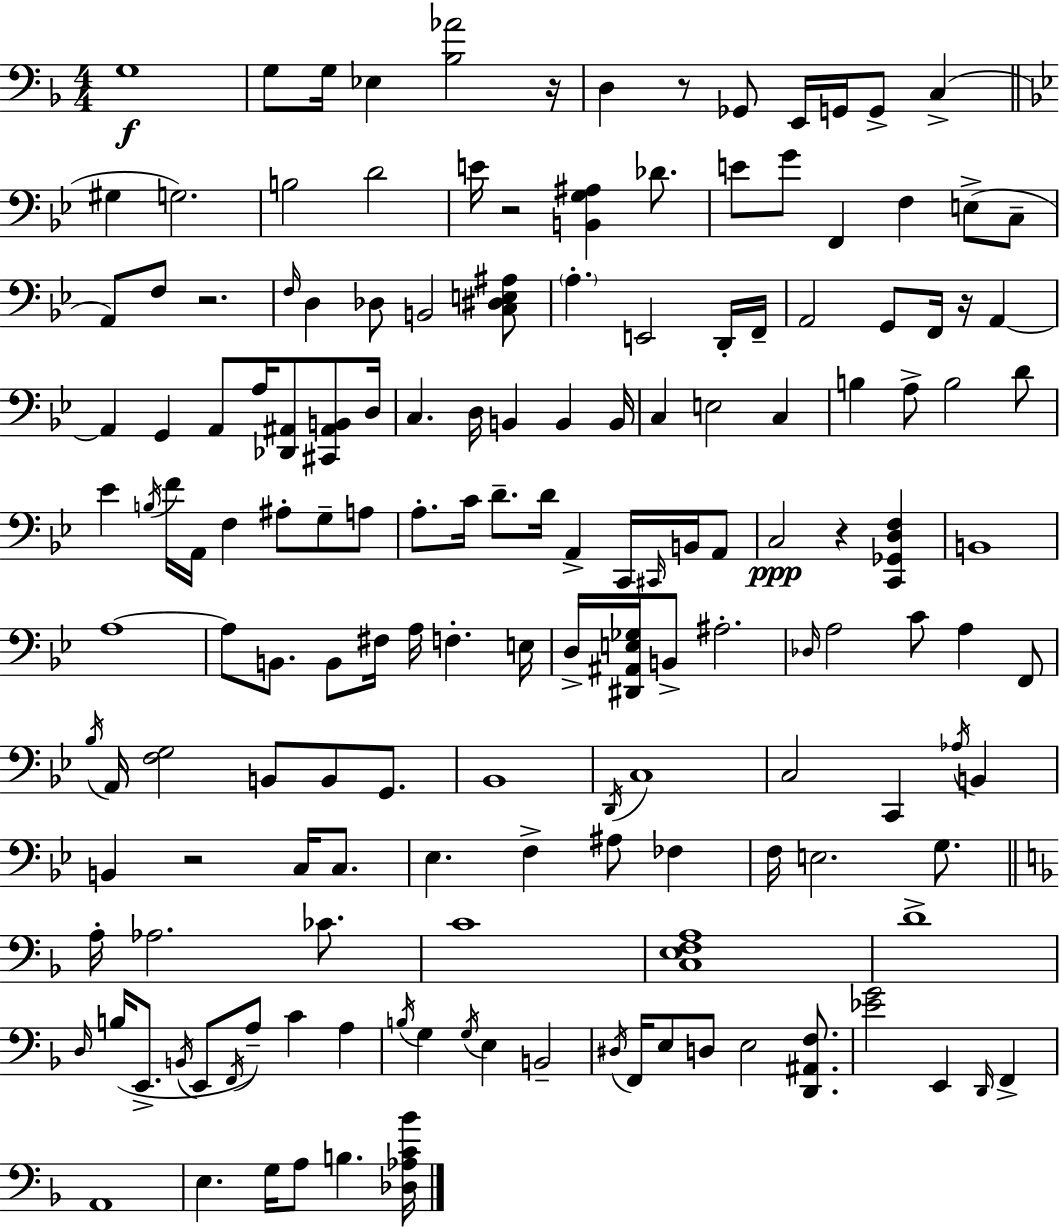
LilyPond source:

{
  \clef bass
  \numericTimeSignature
  \time 4/4
  \key f \major
  g1\f | g8 g16 ees4 <bes aes'>2 r16 | d4 r8 ges,8 e,16 g,16 g,8-> c4->( | \bar "||" \break \key bes \major gis4 g2.) | b2 d'2 | e'16 r2 <b, g ais>4 des'8. | e'8 g'8 f,4 f4 e8->( c8-- | \break a,8) f8 r2. | \grace { f16 } d4 des8 b,2 <c dis e ais>8 | \parenthesize a4.-. e,2 d,16-. f,16-- | a,2 g,8 f,16 r16 a,4~ | \break a,4 g,4 a,8 a16 <des, ais,>8 <cis, ais, b,>8 d16 | c4. d16 b,4 b,4 b,16 | c4 e2 c4 | b4 a8-> b2 d'8 | \break ees'4 \acciaccatura { b16 } f'16 a,16 f4 ais8-. g8-- a8 | a8.-. c'16 d'8.-- d'16 a,4-> c,16 \grace { cis,16 } b,16 a,8 | c2\ppp r4 <c, ges, d f>4 | b,1 | \break a1~ | a8 b,8. b,8 fis16 a16 f4.-. e16 | d16-> <dis, ais, e ges>16 b,8-> ais2.-. | \grace { des16 } a2 c'8 a4 f,8 | \break \acciaccatura { bes16 } a,16 <f g>2 b,8 b,8 g,8. | bes,1 | \acciaccatura { d,16 } c1 | c2 c,4 \acciaccatura { aes16 } b,4 | \break b,4 r2 c16 c8. | ees4. f4-> ais8 fes4 | f16 e2. g8. | \bar "||" \break \key d \minor a16-. aes2. ces'8. | c'1 | <c e f a>1 | d'1-> | \break \grace { d16 }( b16 e,8.-> \acciaccatura { b,16 } e,8 \acciaccatura { f,16 }) a8-- c'4 a4 | \acciaccatura { b16 } g4 \acciaccatura { g16 } e4 b,2-- | \acciaccatura { dis16 } f,16 e8 d8 e2 <d, ais, f>8. | <ees' g'>2 e,4 \grace { d,16 } f,4-> | \break a,1 | e4. g16 a8 b4. <des aes c' bes'>16 | \bar "|."
}